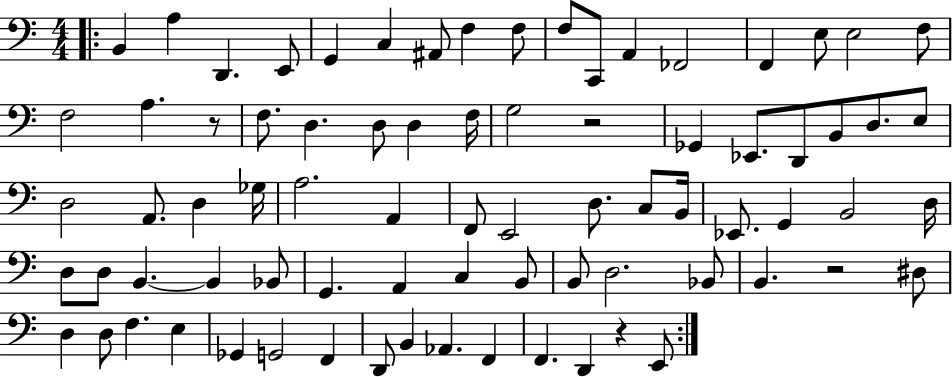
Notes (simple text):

B2/q A3/q D2/q. E2/e G2/q C3/q A#2/e F3/q F3/e F3/e C2/e A2/q Fb2/h F2/q E3/e E3/h F3/e F3/h A3/q. R/e F3/e. D3/q. D3/e D3/q F3/s G3/h R/h Gb2/q Eb2/e. D2/e B2/e D3/e. E3/e D3/h A2/e. D3/q Gb3/s A3/h. A2/q F2/e E2/h D3/e. C3/e B2/s Eb2/e. G2/q B2/h D3/s D3/e D3/e B2/q. B2/q Bb2/e G2/q. A2/q C3/q B2/e B2/e D3/h. Bb2/e B2/q. R/h D#3/e D3/q D3/e F3/q. E3/q Gb2/q G2/h F2/q D2/e B2/q Ab2/q. F2/q F2/q. D2/q R/q E2/e